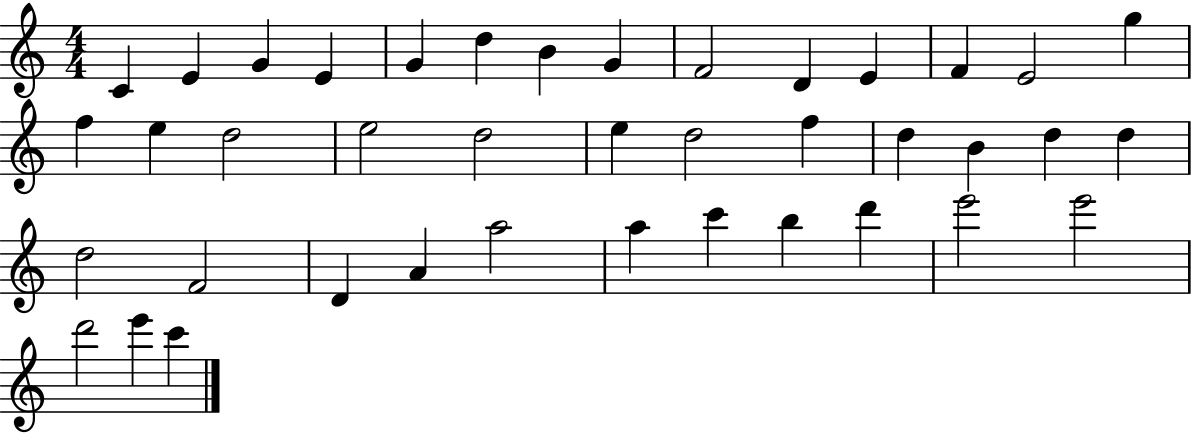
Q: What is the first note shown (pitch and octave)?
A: C4